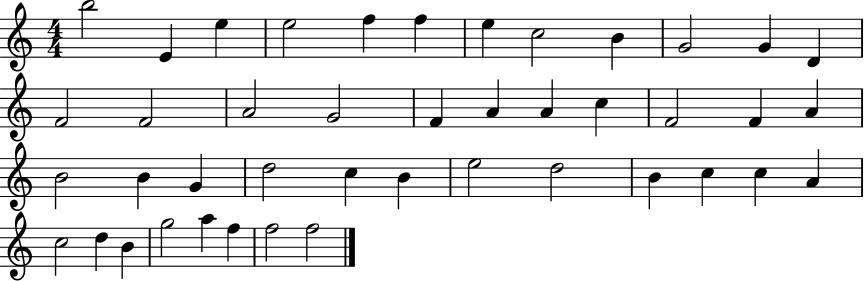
{
  \clef treble
  \numericTimeSignature
  \time 4/4
  \key c \major
  b''2 e'4 e''4 | e''2 f''4 f''4 | e''4 c''2 b'4 | g'2 g'4 d'4 | \break f'2 f'2 | a'2 g'2 | f'4 a'4 a'4 c''4 | f'2 f'4 a'4 | \break b'2 b'4 g'4 | d''2 c''4 b'4 | e''2 d''2 | b'4 c''4 c''4 a'4 | \break c''2 d''4 b'4 | g''2 a''4 f''4 | f''2 f''2 | \bar "|."
}